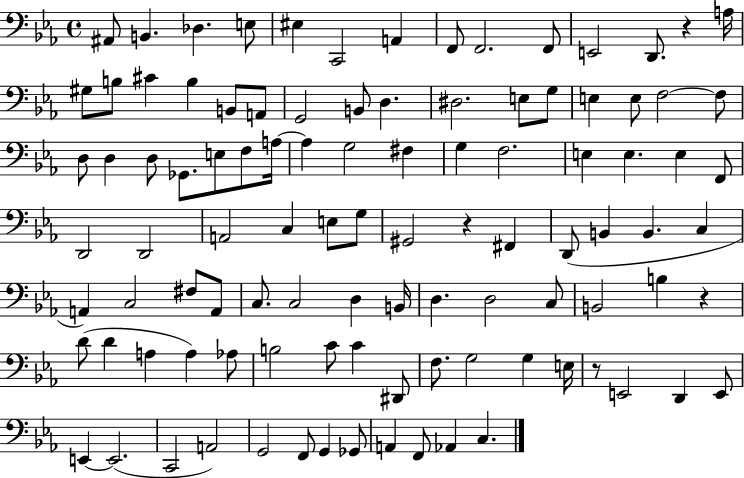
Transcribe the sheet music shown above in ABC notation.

X:1
T:
M:C
L:1/8
K:Eb clef=bass
^A,, =B,,3 _D,3 =E, | ^E,2 C,,4 =A,,2 | F,, F,,6 F,, | =E,,4 D,,3/2 z2 =A,/2 |
^G, =B, ^C2 =B,2 =B,, =A,, | G,,4 =B,, D,3 | ^D,6 =E, G, | =E,2 =E, F,4- F, |
D, D,2 D, _G,,3/2 =E, F, =A,/2- | =A,2 G,4 ^F,2 | G,2 F,6 | =E,2 =E,3 =E,2 F,, |
D,,4 D,,4 | =A,,4 C,2 =E, G, | ^G,,4 z2 ^F,,2 | (D,, =B,,2 =B,,3 C,2 |
=A,,2) C,4 ^F, =A,, | C,3/2 C,4 D,2 =B,,/2 | D,3 D,4 C, | =B,,4 =B,2 z2 |
(D D2 =A,2 =A,2) _A, | =B,4 C C2 ^D,, | F,3/2 G,4 G,2 =E,/2 | z =E,,4 D,,2 =E,, |
=E,,2- (=E,,6 | C,,4 =A,,4) | G,,4 F,, G,,2 _G,, | =A,,2 F,, _A,,2 C,3 |]